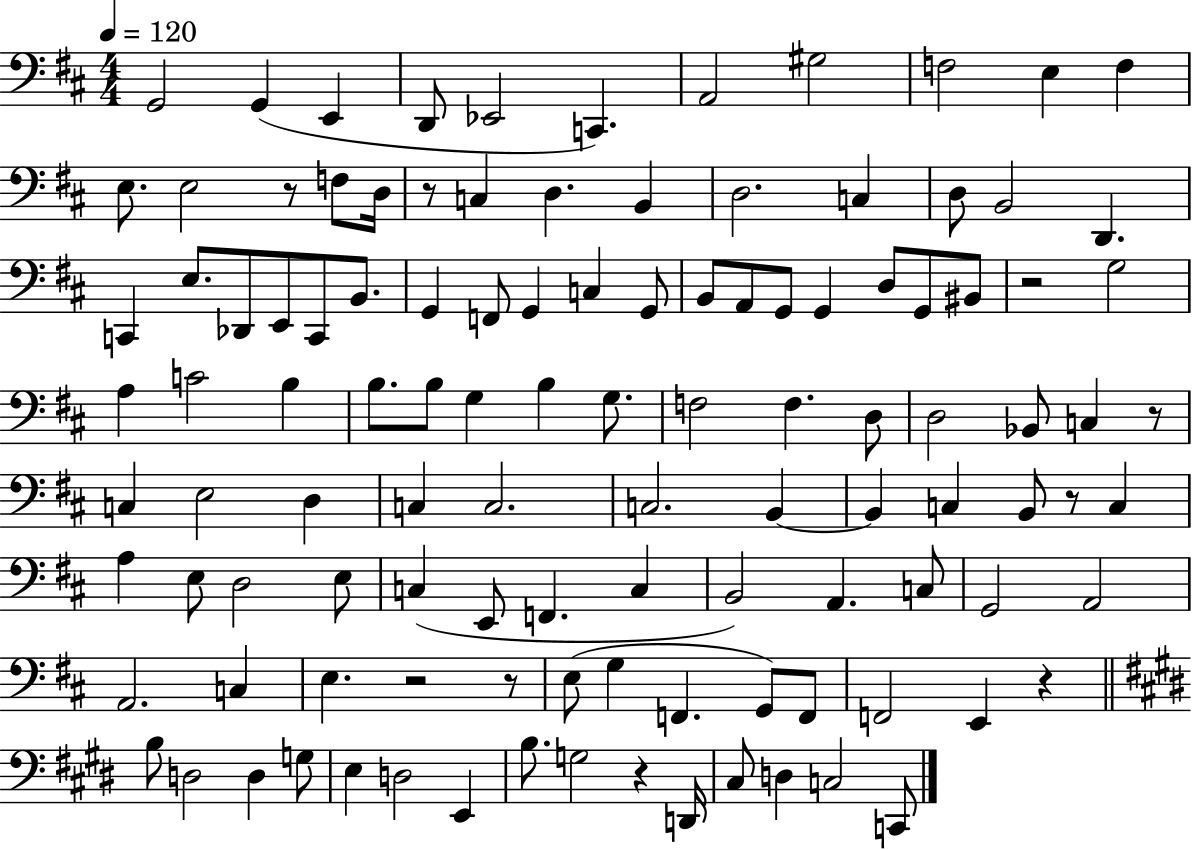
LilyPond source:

{
  \clef bass
  \numericTimeSignature
  \time 4/4
  \key d \major
  \tempo 4 = 120
  g,2 g,4( e,4 | d,8 ees,2 c,4.) | a,2 gis2 | f2 e4 f4 | \break e8. e2 r8 f8 d16 | r8 c4 d4. b,4 | d2. c4 | d8 b,2 d,4. | \break c,4 e8. des,8 e,8 c,8 b,8. | g,4 f,8 g,4 c4 g,8 | b,8 a,8 g,8 g,4 d8 g,8 bis,8 | r2 g2 | \break a4 c'2 b4 | b8. b8 g4 b4 g8. | f2 f4. d8 | d2 bes,8 c4 r8 | \break c4 e2 d4 | c4 c2. | c2. b,4~ | b,4 c4 b,8 r8 c4 | \break a4 e8 d2 e8 | c4( e,8 f,4. c4 | b,2) a,4. c8 | g,2 a,2 | \break a,2. c4 | e4. r2 r8 | e8( g4 f,4. g,8) f,8 | f,2 e,4 r4 | \break \bar "||" \break \key e \major b8 d2 d4 g8 | e4 d2 e,4 | b8. g2 r4 d,16 | cis8 d4 c2 c,8 | \break \bar "|."
}